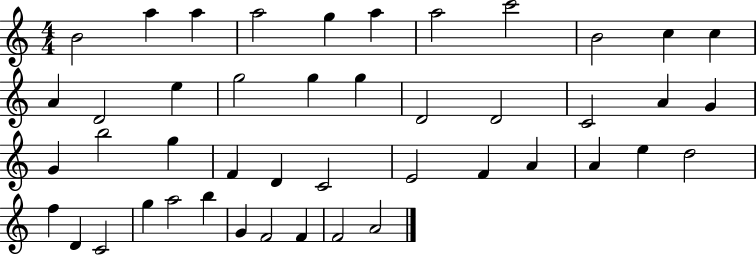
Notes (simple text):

B4/h A5/q A5/q A5/h G5/q A5/q A5/h C6/h B4/h C5/q C5/q A4/q D4/h E5/q G5/h G5/q G5/q D4/h D4/h C4/h A4/q G4/q G4/q B5/h G5/q F4/q D4/q C4/h E4/h F4/q A4/q A4/q E5/q D5/h F5/q D4/q C4/h G5/q A5/h B5/q G4/q F4/h F4/q F4/h A4/h